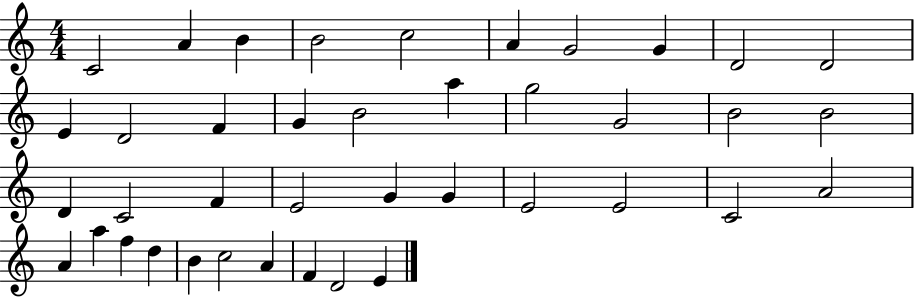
C4/h A4/q B4/q B4/h C5/h A4/q G4/h G4/q D4/h D4/h E4/q D4/h F4/q G4/q B4/h A5/q G5/h G4/h B4/h B4/h D4/q C4/h F4/q E4/h G4/q G4/q E4/h E4/h C4/h A4/h A4/q A5/q F5/q D5/q B4/q C5/h A4/q F4/q D4/h E4/q